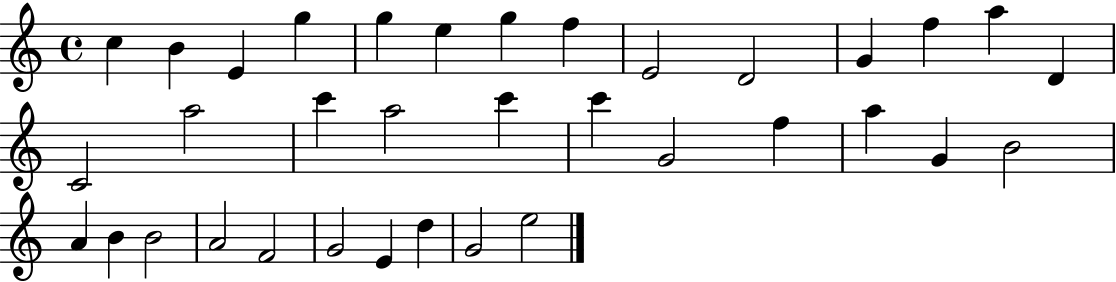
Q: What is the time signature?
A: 4/4